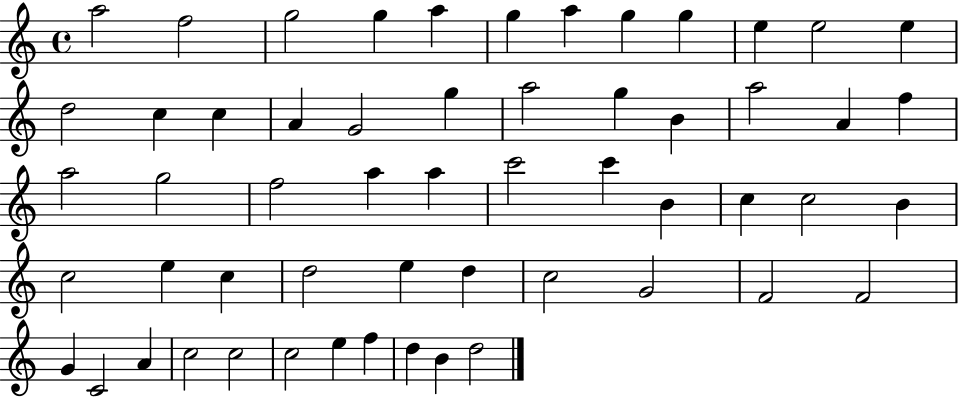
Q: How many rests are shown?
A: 0